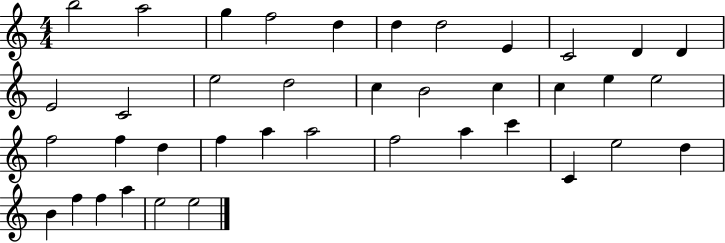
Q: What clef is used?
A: treble